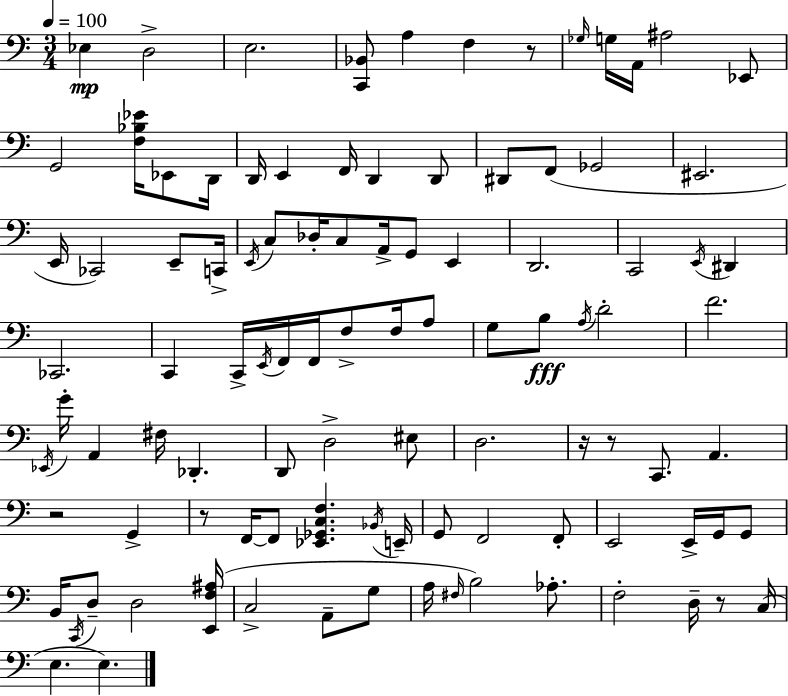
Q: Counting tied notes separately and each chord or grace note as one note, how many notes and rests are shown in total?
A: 100